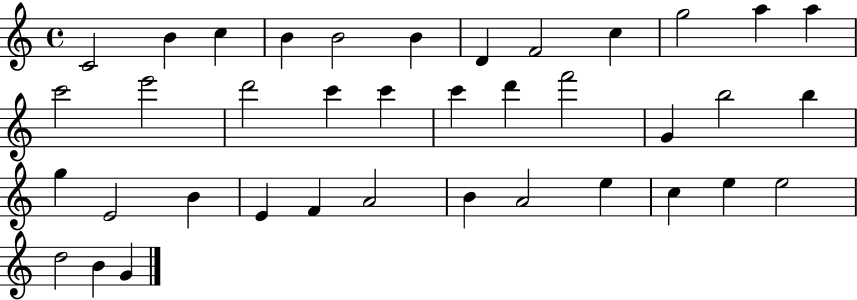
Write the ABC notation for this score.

X:1
T:
M:C
L:1/8
K:C
C4 B2 c2 | B2 B4 B2 | D2 F4 c2 | g4 a2 a2 |
c'4 e'4 | d'4 c'2 c'2 | c'2 d'2 f'4 | G2 b4 b2 |
g2 E4 B2 | E2 F2 A4 | B2 A4 e2 | c2 e2 e4 |
d4 B2 G2 |]